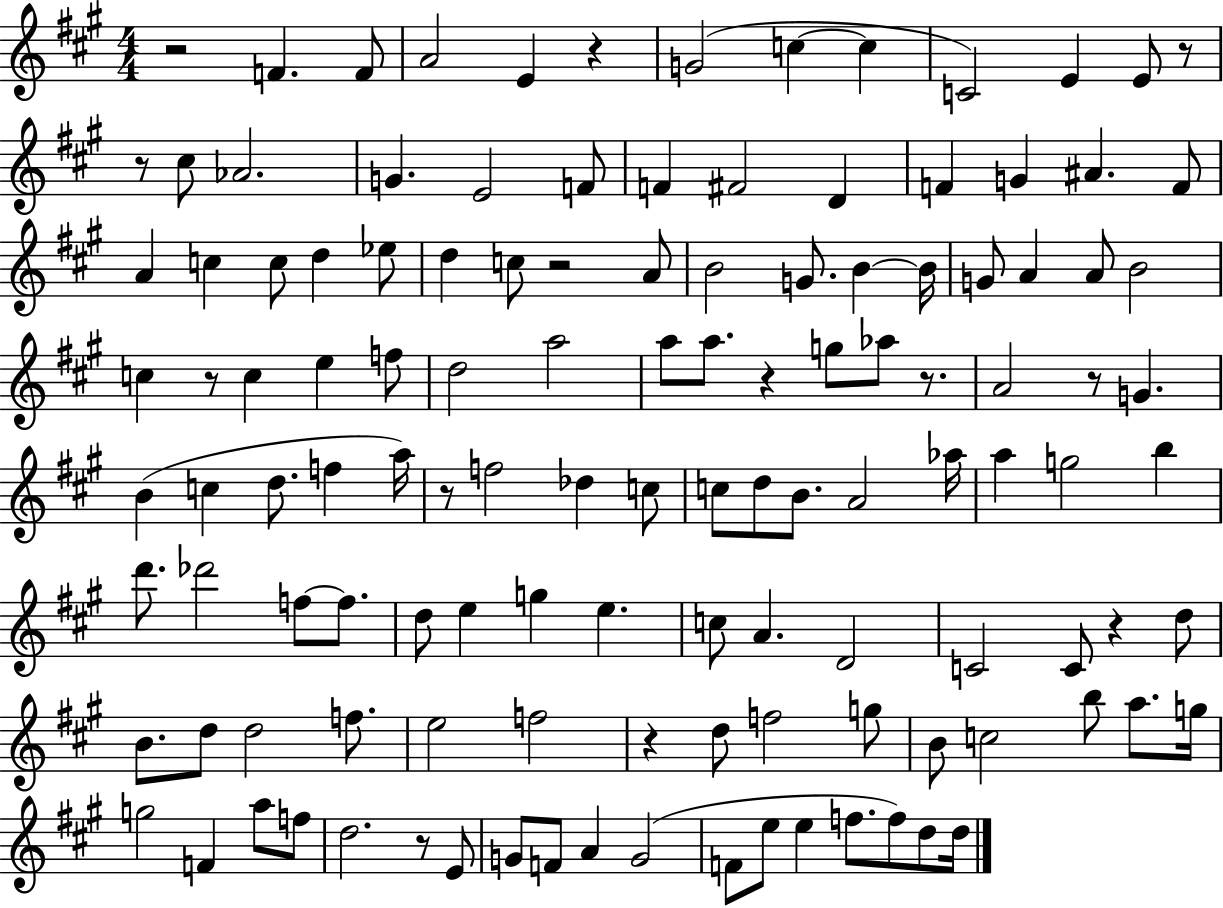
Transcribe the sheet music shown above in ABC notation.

X:1
T:
M:4/4
L:1/8
K:A
z4 =F3 =F | A4 E2 z2 | (=G4 =c2- =c2 | =C4) E2 E z |
z c _A6 | =G3 E4 =F | =F2 ^F4 D2 | =F2 =G2 ^A3 =F |
A2 =c2 =c d2 _e | d2 =c z4 A | B4 =G3/2 B2- B/2 | =G A2 A B4 |
=c2 z =c2 e2 =f | d4 a4 | a a3/2 z2 =g _a z3/2 | A4 z =G3 |
(B2 =c2 d3/2 =f2 a/2) | z =f4 _d2 =c | =c d B3/2 A4 _a/2 | a2 =g4 b2 |
d'3/2 _d'4 =f- =f3/2 | d e2 =g2 e3 | =c A3 D4 | =C4 =C z2 d |
B3/2 d d4 =f3/2 | e4 =f4 | z2 d =f4 =g | B =c4 b a3/2 =g/2 |
=g4 =F2 a =f | d6 z E | =G =F A2 (=G4 | =F e e2 =f3/2 =f) d d/2 |]